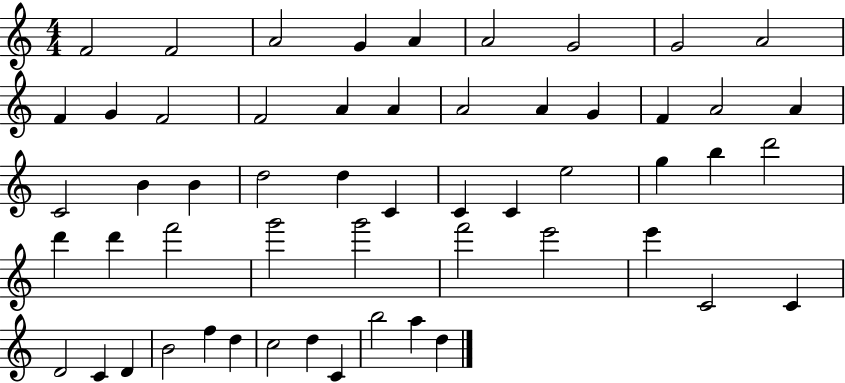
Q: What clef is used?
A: treble